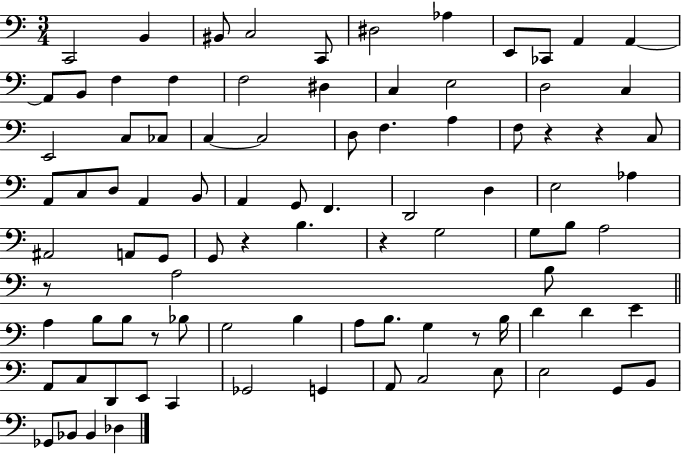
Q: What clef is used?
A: bass